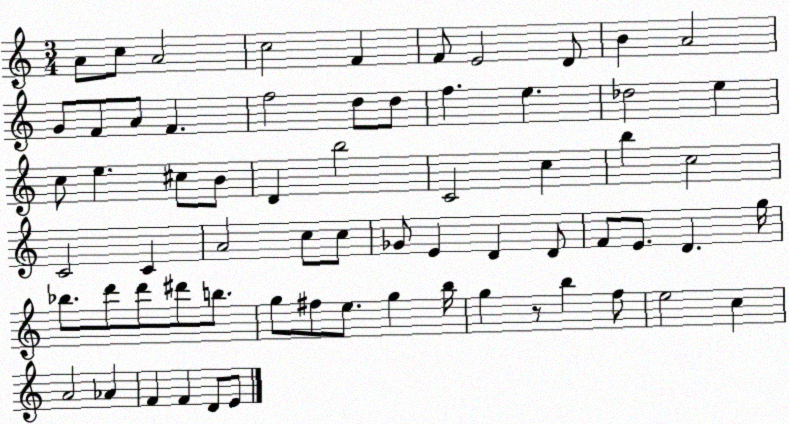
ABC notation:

X:1
T:
M:3/4
L:1/8
K:C
A c A4 | c4 F2 | F E4 D | B2 A4 |
G F A F3 | f4 d d | f3 e3 | _d4 e2 |
c e3 ^c B | D2 b4 | C4 c2 | b2 c4 |
C4 C2 | A4 c c | _G E2 D2 D | F E3/2 D3 g/2 |
_b3/2 d' d' ^d' =b3/2 | g ^f e3/2 g2 b/2 | g2 z b2 f | e4 c2 |
A4 _A2 | F2 F2 D E |]